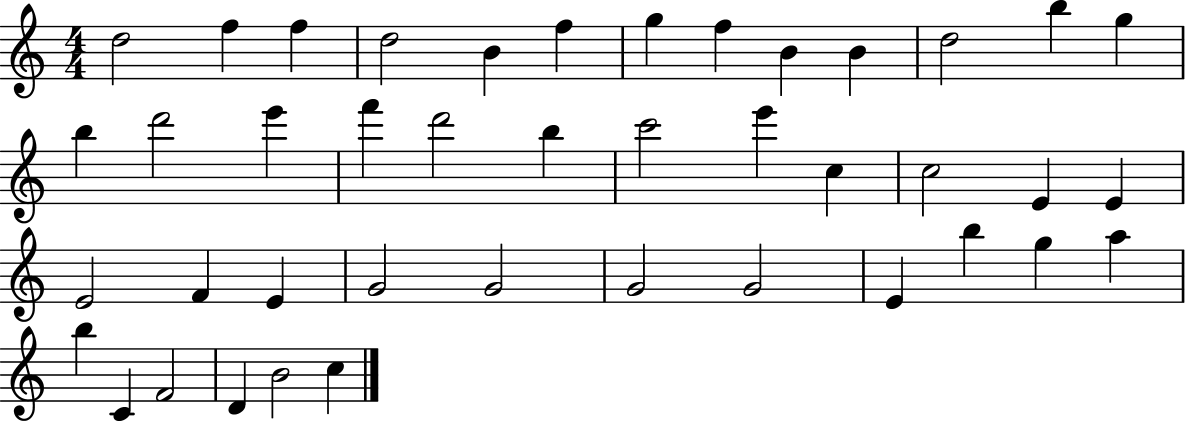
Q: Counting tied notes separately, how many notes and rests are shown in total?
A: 42